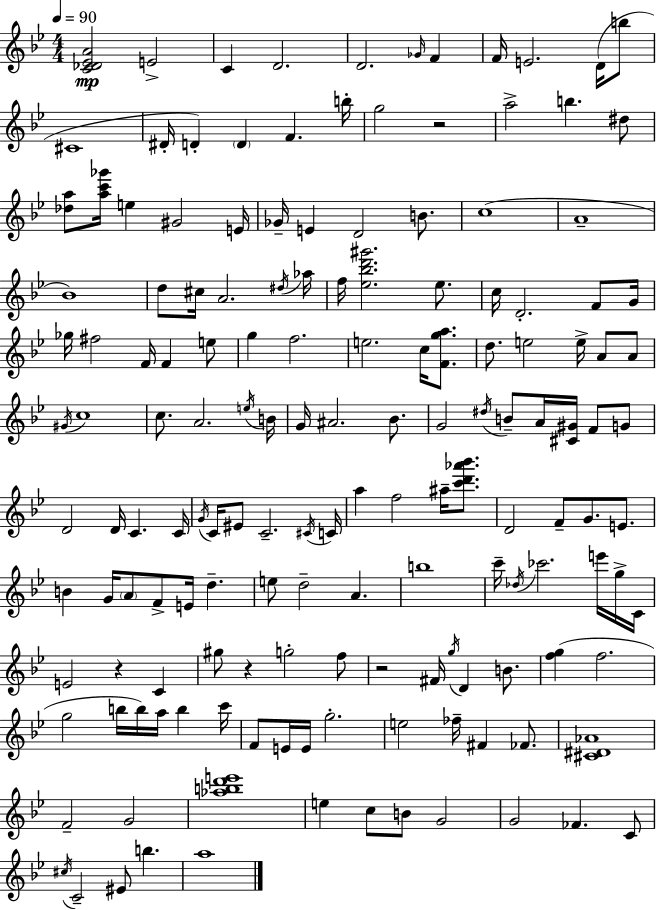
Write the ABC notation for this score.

X:1
T:
M:4/4
L:1/8
Q:1/4=90
K:Gm
!mp![C_DEA]4 !accent!=E4 | C2 D6 | D6 {_G/2} F2 | F/2 =E6 (D/2 =b |
^C8 | .^D/2 .=D2) =D2 F3 .=b/2 | g4 z4 | !accent!a4 =b3 ^d |
[_da] [ac'_g']/2 =e2 ^G4 =E/2 | !tenuto!_G/2 =E2 D4 =B3/2 | (c8 | !tenuto!A8 |
B8) | d ^c/2 A6 {/^d/2} _a/2 | f/2 [ebd'^g']6 e3/2 | c/2 .D6 F G/2 |
_g/2 ^f4 =F/2 =F2 =e | g2 f6 | =e6 c/2 [Fga]3/2 | d3/2 =e4 !accent!=e/2 A A |
{/^G/2} c8 | c3/2 A6 {/=e/2} =B/2 | G/2 ^A6 B3/2 | G4 {/^d/2} !tenuto!=B A/2 [^C^G]/2 F =G |
D4 D/2 C3 C/2 | {/G/2} C/2 ^E !tenuto!C6 {/^C/2} =C/2 | a2 f4 !tenuto!^a/2 [c'd'_a'b']3/2 | D4 !tenuto!F G3/2 =E3/2 |
=B2 G/2 A !accent!F =E/2 !tenuto!d3 | =e !tenuto!d4 A3 | =b8 | !tenuto!c'/2 {/_d/2} _c'6 =e'/2 !accent!g/2 =C/2 |
=E4 z2 C2 | ^g z2 .=g4 f | z4 ^F/2 {/g/2} D2 =B3/2 | ([fg]2 f6 |
g4 =b/2 =b/2) a/2 =b2 c'/2 | F =E/2 =E/2 .g6 | =e4 !tenuto!_f/2 ^F2 _F3/2 | [^C^D_A]8 |
!tenuto!F4 G4 | [_a=bd'=e']8 | =e2 c =B G4 | G4 _F3 C |
{/^c/2} !tenuto!=C4 ^E =b3 | a8 |]